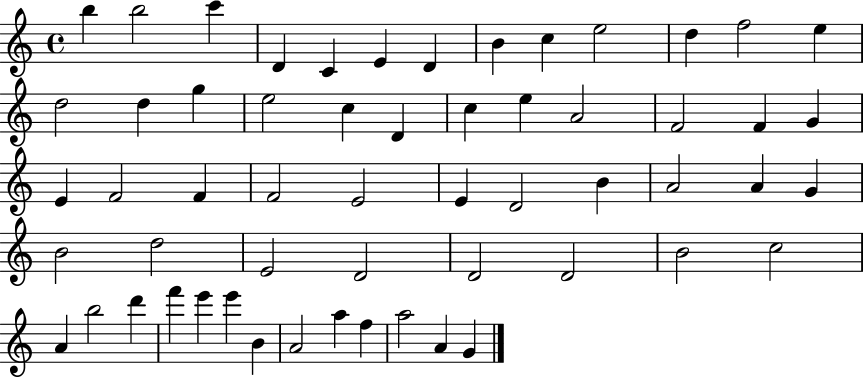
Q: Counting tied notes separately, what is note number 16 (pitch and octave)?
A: G5